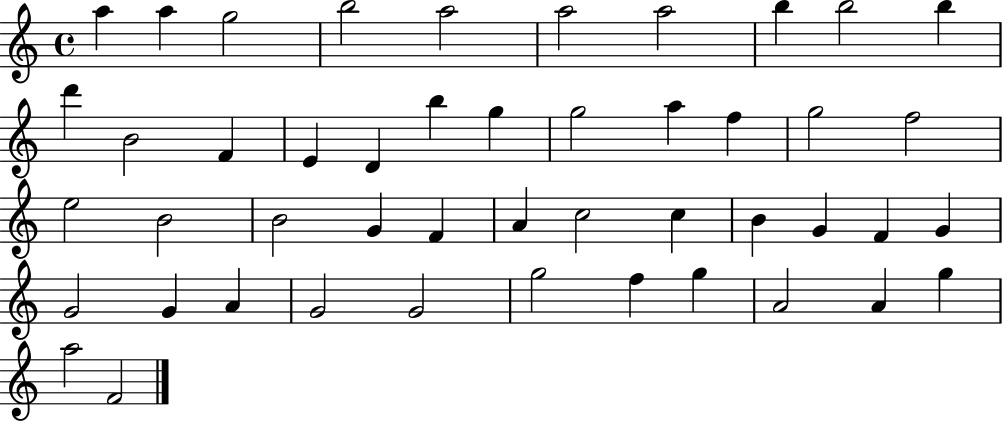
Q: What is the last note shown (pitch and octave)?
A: F4